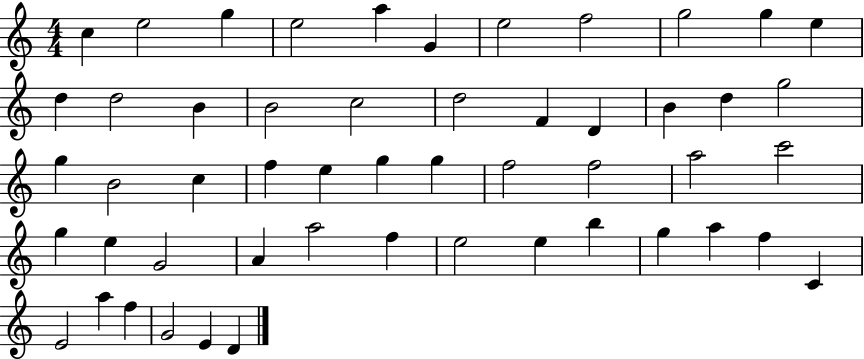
X:1
T:
M:4/4
L:1/8
K:C
c2 e4 g2 | e4 a2 G2 | e4 f4 | g4 g2 e2 |
d2 d4 B2 | B4 c4 | d4 F2 D2 | B2 d2 g4 |
g2 B4 c2 | f2 e2 g2 g2 | f4 f4 | a4 c'4 |
g2 e2 G4 | A2 a4 f2 | e4 e2 b2 | g2 a2 f2 C2 |
E4 a2 f2 | G4 E2 D2 |]